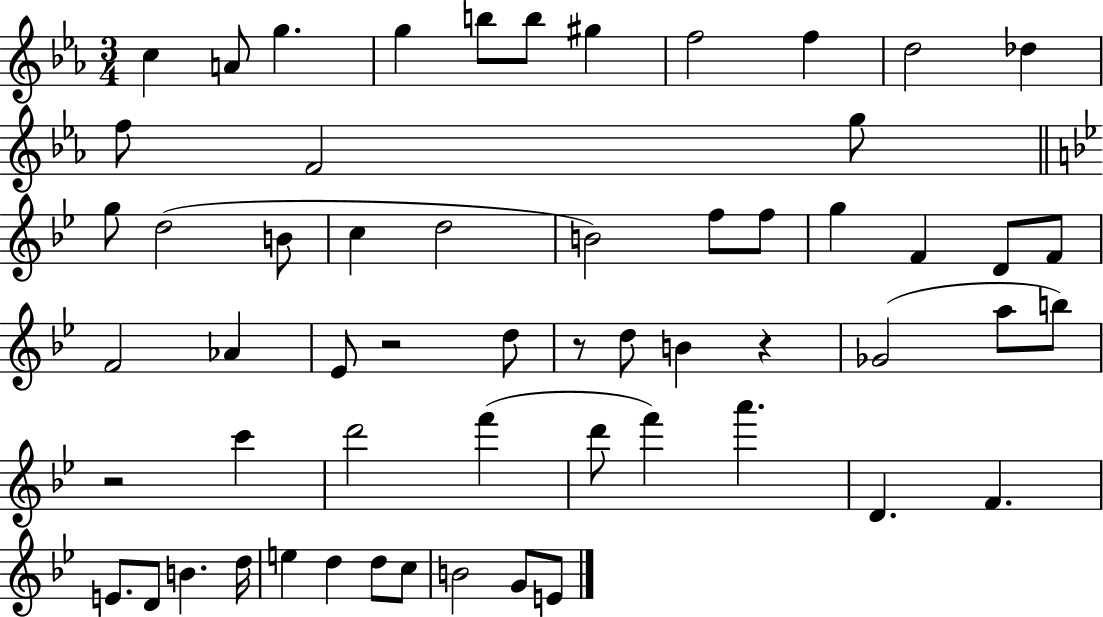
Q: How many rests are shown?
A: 4